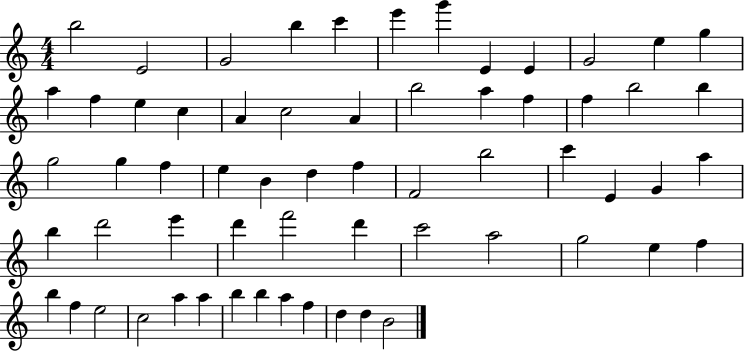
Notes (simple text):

B5/h E4/h G4/h B5/q C6/q E6/q G6/q E4/q E4/q G4/h E5/q G5/q A5/q F5/q E5/q C5/q A4/q C5/h A4/q B5/h A5/q F5/q F5/q B5/h B5/q G5/h G5/q F5/q E5/q B4/q D5/q F5/q F4/h B5/h C6/q E4/q G4/q A5/q B5/q D6/h E6/q D6/q F6/h D6/q C6/h A5/h G5/h E5/q F5/q B5/q F5/q E5/h C5/h A5/q A5/q B5/q B5/q A5/q F5/q D5/q D5/q B4/h